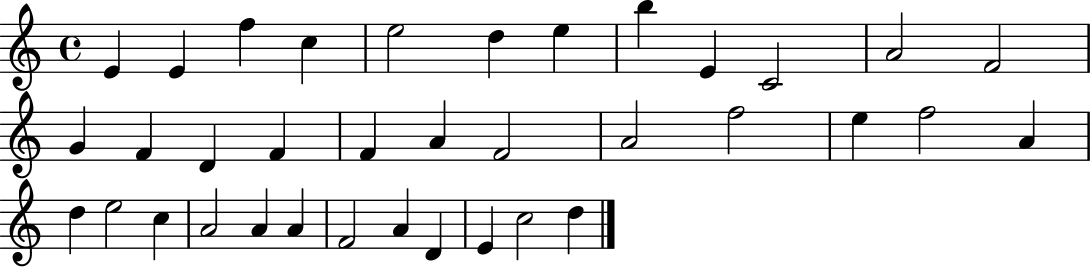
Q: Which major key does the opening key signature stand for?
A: C major